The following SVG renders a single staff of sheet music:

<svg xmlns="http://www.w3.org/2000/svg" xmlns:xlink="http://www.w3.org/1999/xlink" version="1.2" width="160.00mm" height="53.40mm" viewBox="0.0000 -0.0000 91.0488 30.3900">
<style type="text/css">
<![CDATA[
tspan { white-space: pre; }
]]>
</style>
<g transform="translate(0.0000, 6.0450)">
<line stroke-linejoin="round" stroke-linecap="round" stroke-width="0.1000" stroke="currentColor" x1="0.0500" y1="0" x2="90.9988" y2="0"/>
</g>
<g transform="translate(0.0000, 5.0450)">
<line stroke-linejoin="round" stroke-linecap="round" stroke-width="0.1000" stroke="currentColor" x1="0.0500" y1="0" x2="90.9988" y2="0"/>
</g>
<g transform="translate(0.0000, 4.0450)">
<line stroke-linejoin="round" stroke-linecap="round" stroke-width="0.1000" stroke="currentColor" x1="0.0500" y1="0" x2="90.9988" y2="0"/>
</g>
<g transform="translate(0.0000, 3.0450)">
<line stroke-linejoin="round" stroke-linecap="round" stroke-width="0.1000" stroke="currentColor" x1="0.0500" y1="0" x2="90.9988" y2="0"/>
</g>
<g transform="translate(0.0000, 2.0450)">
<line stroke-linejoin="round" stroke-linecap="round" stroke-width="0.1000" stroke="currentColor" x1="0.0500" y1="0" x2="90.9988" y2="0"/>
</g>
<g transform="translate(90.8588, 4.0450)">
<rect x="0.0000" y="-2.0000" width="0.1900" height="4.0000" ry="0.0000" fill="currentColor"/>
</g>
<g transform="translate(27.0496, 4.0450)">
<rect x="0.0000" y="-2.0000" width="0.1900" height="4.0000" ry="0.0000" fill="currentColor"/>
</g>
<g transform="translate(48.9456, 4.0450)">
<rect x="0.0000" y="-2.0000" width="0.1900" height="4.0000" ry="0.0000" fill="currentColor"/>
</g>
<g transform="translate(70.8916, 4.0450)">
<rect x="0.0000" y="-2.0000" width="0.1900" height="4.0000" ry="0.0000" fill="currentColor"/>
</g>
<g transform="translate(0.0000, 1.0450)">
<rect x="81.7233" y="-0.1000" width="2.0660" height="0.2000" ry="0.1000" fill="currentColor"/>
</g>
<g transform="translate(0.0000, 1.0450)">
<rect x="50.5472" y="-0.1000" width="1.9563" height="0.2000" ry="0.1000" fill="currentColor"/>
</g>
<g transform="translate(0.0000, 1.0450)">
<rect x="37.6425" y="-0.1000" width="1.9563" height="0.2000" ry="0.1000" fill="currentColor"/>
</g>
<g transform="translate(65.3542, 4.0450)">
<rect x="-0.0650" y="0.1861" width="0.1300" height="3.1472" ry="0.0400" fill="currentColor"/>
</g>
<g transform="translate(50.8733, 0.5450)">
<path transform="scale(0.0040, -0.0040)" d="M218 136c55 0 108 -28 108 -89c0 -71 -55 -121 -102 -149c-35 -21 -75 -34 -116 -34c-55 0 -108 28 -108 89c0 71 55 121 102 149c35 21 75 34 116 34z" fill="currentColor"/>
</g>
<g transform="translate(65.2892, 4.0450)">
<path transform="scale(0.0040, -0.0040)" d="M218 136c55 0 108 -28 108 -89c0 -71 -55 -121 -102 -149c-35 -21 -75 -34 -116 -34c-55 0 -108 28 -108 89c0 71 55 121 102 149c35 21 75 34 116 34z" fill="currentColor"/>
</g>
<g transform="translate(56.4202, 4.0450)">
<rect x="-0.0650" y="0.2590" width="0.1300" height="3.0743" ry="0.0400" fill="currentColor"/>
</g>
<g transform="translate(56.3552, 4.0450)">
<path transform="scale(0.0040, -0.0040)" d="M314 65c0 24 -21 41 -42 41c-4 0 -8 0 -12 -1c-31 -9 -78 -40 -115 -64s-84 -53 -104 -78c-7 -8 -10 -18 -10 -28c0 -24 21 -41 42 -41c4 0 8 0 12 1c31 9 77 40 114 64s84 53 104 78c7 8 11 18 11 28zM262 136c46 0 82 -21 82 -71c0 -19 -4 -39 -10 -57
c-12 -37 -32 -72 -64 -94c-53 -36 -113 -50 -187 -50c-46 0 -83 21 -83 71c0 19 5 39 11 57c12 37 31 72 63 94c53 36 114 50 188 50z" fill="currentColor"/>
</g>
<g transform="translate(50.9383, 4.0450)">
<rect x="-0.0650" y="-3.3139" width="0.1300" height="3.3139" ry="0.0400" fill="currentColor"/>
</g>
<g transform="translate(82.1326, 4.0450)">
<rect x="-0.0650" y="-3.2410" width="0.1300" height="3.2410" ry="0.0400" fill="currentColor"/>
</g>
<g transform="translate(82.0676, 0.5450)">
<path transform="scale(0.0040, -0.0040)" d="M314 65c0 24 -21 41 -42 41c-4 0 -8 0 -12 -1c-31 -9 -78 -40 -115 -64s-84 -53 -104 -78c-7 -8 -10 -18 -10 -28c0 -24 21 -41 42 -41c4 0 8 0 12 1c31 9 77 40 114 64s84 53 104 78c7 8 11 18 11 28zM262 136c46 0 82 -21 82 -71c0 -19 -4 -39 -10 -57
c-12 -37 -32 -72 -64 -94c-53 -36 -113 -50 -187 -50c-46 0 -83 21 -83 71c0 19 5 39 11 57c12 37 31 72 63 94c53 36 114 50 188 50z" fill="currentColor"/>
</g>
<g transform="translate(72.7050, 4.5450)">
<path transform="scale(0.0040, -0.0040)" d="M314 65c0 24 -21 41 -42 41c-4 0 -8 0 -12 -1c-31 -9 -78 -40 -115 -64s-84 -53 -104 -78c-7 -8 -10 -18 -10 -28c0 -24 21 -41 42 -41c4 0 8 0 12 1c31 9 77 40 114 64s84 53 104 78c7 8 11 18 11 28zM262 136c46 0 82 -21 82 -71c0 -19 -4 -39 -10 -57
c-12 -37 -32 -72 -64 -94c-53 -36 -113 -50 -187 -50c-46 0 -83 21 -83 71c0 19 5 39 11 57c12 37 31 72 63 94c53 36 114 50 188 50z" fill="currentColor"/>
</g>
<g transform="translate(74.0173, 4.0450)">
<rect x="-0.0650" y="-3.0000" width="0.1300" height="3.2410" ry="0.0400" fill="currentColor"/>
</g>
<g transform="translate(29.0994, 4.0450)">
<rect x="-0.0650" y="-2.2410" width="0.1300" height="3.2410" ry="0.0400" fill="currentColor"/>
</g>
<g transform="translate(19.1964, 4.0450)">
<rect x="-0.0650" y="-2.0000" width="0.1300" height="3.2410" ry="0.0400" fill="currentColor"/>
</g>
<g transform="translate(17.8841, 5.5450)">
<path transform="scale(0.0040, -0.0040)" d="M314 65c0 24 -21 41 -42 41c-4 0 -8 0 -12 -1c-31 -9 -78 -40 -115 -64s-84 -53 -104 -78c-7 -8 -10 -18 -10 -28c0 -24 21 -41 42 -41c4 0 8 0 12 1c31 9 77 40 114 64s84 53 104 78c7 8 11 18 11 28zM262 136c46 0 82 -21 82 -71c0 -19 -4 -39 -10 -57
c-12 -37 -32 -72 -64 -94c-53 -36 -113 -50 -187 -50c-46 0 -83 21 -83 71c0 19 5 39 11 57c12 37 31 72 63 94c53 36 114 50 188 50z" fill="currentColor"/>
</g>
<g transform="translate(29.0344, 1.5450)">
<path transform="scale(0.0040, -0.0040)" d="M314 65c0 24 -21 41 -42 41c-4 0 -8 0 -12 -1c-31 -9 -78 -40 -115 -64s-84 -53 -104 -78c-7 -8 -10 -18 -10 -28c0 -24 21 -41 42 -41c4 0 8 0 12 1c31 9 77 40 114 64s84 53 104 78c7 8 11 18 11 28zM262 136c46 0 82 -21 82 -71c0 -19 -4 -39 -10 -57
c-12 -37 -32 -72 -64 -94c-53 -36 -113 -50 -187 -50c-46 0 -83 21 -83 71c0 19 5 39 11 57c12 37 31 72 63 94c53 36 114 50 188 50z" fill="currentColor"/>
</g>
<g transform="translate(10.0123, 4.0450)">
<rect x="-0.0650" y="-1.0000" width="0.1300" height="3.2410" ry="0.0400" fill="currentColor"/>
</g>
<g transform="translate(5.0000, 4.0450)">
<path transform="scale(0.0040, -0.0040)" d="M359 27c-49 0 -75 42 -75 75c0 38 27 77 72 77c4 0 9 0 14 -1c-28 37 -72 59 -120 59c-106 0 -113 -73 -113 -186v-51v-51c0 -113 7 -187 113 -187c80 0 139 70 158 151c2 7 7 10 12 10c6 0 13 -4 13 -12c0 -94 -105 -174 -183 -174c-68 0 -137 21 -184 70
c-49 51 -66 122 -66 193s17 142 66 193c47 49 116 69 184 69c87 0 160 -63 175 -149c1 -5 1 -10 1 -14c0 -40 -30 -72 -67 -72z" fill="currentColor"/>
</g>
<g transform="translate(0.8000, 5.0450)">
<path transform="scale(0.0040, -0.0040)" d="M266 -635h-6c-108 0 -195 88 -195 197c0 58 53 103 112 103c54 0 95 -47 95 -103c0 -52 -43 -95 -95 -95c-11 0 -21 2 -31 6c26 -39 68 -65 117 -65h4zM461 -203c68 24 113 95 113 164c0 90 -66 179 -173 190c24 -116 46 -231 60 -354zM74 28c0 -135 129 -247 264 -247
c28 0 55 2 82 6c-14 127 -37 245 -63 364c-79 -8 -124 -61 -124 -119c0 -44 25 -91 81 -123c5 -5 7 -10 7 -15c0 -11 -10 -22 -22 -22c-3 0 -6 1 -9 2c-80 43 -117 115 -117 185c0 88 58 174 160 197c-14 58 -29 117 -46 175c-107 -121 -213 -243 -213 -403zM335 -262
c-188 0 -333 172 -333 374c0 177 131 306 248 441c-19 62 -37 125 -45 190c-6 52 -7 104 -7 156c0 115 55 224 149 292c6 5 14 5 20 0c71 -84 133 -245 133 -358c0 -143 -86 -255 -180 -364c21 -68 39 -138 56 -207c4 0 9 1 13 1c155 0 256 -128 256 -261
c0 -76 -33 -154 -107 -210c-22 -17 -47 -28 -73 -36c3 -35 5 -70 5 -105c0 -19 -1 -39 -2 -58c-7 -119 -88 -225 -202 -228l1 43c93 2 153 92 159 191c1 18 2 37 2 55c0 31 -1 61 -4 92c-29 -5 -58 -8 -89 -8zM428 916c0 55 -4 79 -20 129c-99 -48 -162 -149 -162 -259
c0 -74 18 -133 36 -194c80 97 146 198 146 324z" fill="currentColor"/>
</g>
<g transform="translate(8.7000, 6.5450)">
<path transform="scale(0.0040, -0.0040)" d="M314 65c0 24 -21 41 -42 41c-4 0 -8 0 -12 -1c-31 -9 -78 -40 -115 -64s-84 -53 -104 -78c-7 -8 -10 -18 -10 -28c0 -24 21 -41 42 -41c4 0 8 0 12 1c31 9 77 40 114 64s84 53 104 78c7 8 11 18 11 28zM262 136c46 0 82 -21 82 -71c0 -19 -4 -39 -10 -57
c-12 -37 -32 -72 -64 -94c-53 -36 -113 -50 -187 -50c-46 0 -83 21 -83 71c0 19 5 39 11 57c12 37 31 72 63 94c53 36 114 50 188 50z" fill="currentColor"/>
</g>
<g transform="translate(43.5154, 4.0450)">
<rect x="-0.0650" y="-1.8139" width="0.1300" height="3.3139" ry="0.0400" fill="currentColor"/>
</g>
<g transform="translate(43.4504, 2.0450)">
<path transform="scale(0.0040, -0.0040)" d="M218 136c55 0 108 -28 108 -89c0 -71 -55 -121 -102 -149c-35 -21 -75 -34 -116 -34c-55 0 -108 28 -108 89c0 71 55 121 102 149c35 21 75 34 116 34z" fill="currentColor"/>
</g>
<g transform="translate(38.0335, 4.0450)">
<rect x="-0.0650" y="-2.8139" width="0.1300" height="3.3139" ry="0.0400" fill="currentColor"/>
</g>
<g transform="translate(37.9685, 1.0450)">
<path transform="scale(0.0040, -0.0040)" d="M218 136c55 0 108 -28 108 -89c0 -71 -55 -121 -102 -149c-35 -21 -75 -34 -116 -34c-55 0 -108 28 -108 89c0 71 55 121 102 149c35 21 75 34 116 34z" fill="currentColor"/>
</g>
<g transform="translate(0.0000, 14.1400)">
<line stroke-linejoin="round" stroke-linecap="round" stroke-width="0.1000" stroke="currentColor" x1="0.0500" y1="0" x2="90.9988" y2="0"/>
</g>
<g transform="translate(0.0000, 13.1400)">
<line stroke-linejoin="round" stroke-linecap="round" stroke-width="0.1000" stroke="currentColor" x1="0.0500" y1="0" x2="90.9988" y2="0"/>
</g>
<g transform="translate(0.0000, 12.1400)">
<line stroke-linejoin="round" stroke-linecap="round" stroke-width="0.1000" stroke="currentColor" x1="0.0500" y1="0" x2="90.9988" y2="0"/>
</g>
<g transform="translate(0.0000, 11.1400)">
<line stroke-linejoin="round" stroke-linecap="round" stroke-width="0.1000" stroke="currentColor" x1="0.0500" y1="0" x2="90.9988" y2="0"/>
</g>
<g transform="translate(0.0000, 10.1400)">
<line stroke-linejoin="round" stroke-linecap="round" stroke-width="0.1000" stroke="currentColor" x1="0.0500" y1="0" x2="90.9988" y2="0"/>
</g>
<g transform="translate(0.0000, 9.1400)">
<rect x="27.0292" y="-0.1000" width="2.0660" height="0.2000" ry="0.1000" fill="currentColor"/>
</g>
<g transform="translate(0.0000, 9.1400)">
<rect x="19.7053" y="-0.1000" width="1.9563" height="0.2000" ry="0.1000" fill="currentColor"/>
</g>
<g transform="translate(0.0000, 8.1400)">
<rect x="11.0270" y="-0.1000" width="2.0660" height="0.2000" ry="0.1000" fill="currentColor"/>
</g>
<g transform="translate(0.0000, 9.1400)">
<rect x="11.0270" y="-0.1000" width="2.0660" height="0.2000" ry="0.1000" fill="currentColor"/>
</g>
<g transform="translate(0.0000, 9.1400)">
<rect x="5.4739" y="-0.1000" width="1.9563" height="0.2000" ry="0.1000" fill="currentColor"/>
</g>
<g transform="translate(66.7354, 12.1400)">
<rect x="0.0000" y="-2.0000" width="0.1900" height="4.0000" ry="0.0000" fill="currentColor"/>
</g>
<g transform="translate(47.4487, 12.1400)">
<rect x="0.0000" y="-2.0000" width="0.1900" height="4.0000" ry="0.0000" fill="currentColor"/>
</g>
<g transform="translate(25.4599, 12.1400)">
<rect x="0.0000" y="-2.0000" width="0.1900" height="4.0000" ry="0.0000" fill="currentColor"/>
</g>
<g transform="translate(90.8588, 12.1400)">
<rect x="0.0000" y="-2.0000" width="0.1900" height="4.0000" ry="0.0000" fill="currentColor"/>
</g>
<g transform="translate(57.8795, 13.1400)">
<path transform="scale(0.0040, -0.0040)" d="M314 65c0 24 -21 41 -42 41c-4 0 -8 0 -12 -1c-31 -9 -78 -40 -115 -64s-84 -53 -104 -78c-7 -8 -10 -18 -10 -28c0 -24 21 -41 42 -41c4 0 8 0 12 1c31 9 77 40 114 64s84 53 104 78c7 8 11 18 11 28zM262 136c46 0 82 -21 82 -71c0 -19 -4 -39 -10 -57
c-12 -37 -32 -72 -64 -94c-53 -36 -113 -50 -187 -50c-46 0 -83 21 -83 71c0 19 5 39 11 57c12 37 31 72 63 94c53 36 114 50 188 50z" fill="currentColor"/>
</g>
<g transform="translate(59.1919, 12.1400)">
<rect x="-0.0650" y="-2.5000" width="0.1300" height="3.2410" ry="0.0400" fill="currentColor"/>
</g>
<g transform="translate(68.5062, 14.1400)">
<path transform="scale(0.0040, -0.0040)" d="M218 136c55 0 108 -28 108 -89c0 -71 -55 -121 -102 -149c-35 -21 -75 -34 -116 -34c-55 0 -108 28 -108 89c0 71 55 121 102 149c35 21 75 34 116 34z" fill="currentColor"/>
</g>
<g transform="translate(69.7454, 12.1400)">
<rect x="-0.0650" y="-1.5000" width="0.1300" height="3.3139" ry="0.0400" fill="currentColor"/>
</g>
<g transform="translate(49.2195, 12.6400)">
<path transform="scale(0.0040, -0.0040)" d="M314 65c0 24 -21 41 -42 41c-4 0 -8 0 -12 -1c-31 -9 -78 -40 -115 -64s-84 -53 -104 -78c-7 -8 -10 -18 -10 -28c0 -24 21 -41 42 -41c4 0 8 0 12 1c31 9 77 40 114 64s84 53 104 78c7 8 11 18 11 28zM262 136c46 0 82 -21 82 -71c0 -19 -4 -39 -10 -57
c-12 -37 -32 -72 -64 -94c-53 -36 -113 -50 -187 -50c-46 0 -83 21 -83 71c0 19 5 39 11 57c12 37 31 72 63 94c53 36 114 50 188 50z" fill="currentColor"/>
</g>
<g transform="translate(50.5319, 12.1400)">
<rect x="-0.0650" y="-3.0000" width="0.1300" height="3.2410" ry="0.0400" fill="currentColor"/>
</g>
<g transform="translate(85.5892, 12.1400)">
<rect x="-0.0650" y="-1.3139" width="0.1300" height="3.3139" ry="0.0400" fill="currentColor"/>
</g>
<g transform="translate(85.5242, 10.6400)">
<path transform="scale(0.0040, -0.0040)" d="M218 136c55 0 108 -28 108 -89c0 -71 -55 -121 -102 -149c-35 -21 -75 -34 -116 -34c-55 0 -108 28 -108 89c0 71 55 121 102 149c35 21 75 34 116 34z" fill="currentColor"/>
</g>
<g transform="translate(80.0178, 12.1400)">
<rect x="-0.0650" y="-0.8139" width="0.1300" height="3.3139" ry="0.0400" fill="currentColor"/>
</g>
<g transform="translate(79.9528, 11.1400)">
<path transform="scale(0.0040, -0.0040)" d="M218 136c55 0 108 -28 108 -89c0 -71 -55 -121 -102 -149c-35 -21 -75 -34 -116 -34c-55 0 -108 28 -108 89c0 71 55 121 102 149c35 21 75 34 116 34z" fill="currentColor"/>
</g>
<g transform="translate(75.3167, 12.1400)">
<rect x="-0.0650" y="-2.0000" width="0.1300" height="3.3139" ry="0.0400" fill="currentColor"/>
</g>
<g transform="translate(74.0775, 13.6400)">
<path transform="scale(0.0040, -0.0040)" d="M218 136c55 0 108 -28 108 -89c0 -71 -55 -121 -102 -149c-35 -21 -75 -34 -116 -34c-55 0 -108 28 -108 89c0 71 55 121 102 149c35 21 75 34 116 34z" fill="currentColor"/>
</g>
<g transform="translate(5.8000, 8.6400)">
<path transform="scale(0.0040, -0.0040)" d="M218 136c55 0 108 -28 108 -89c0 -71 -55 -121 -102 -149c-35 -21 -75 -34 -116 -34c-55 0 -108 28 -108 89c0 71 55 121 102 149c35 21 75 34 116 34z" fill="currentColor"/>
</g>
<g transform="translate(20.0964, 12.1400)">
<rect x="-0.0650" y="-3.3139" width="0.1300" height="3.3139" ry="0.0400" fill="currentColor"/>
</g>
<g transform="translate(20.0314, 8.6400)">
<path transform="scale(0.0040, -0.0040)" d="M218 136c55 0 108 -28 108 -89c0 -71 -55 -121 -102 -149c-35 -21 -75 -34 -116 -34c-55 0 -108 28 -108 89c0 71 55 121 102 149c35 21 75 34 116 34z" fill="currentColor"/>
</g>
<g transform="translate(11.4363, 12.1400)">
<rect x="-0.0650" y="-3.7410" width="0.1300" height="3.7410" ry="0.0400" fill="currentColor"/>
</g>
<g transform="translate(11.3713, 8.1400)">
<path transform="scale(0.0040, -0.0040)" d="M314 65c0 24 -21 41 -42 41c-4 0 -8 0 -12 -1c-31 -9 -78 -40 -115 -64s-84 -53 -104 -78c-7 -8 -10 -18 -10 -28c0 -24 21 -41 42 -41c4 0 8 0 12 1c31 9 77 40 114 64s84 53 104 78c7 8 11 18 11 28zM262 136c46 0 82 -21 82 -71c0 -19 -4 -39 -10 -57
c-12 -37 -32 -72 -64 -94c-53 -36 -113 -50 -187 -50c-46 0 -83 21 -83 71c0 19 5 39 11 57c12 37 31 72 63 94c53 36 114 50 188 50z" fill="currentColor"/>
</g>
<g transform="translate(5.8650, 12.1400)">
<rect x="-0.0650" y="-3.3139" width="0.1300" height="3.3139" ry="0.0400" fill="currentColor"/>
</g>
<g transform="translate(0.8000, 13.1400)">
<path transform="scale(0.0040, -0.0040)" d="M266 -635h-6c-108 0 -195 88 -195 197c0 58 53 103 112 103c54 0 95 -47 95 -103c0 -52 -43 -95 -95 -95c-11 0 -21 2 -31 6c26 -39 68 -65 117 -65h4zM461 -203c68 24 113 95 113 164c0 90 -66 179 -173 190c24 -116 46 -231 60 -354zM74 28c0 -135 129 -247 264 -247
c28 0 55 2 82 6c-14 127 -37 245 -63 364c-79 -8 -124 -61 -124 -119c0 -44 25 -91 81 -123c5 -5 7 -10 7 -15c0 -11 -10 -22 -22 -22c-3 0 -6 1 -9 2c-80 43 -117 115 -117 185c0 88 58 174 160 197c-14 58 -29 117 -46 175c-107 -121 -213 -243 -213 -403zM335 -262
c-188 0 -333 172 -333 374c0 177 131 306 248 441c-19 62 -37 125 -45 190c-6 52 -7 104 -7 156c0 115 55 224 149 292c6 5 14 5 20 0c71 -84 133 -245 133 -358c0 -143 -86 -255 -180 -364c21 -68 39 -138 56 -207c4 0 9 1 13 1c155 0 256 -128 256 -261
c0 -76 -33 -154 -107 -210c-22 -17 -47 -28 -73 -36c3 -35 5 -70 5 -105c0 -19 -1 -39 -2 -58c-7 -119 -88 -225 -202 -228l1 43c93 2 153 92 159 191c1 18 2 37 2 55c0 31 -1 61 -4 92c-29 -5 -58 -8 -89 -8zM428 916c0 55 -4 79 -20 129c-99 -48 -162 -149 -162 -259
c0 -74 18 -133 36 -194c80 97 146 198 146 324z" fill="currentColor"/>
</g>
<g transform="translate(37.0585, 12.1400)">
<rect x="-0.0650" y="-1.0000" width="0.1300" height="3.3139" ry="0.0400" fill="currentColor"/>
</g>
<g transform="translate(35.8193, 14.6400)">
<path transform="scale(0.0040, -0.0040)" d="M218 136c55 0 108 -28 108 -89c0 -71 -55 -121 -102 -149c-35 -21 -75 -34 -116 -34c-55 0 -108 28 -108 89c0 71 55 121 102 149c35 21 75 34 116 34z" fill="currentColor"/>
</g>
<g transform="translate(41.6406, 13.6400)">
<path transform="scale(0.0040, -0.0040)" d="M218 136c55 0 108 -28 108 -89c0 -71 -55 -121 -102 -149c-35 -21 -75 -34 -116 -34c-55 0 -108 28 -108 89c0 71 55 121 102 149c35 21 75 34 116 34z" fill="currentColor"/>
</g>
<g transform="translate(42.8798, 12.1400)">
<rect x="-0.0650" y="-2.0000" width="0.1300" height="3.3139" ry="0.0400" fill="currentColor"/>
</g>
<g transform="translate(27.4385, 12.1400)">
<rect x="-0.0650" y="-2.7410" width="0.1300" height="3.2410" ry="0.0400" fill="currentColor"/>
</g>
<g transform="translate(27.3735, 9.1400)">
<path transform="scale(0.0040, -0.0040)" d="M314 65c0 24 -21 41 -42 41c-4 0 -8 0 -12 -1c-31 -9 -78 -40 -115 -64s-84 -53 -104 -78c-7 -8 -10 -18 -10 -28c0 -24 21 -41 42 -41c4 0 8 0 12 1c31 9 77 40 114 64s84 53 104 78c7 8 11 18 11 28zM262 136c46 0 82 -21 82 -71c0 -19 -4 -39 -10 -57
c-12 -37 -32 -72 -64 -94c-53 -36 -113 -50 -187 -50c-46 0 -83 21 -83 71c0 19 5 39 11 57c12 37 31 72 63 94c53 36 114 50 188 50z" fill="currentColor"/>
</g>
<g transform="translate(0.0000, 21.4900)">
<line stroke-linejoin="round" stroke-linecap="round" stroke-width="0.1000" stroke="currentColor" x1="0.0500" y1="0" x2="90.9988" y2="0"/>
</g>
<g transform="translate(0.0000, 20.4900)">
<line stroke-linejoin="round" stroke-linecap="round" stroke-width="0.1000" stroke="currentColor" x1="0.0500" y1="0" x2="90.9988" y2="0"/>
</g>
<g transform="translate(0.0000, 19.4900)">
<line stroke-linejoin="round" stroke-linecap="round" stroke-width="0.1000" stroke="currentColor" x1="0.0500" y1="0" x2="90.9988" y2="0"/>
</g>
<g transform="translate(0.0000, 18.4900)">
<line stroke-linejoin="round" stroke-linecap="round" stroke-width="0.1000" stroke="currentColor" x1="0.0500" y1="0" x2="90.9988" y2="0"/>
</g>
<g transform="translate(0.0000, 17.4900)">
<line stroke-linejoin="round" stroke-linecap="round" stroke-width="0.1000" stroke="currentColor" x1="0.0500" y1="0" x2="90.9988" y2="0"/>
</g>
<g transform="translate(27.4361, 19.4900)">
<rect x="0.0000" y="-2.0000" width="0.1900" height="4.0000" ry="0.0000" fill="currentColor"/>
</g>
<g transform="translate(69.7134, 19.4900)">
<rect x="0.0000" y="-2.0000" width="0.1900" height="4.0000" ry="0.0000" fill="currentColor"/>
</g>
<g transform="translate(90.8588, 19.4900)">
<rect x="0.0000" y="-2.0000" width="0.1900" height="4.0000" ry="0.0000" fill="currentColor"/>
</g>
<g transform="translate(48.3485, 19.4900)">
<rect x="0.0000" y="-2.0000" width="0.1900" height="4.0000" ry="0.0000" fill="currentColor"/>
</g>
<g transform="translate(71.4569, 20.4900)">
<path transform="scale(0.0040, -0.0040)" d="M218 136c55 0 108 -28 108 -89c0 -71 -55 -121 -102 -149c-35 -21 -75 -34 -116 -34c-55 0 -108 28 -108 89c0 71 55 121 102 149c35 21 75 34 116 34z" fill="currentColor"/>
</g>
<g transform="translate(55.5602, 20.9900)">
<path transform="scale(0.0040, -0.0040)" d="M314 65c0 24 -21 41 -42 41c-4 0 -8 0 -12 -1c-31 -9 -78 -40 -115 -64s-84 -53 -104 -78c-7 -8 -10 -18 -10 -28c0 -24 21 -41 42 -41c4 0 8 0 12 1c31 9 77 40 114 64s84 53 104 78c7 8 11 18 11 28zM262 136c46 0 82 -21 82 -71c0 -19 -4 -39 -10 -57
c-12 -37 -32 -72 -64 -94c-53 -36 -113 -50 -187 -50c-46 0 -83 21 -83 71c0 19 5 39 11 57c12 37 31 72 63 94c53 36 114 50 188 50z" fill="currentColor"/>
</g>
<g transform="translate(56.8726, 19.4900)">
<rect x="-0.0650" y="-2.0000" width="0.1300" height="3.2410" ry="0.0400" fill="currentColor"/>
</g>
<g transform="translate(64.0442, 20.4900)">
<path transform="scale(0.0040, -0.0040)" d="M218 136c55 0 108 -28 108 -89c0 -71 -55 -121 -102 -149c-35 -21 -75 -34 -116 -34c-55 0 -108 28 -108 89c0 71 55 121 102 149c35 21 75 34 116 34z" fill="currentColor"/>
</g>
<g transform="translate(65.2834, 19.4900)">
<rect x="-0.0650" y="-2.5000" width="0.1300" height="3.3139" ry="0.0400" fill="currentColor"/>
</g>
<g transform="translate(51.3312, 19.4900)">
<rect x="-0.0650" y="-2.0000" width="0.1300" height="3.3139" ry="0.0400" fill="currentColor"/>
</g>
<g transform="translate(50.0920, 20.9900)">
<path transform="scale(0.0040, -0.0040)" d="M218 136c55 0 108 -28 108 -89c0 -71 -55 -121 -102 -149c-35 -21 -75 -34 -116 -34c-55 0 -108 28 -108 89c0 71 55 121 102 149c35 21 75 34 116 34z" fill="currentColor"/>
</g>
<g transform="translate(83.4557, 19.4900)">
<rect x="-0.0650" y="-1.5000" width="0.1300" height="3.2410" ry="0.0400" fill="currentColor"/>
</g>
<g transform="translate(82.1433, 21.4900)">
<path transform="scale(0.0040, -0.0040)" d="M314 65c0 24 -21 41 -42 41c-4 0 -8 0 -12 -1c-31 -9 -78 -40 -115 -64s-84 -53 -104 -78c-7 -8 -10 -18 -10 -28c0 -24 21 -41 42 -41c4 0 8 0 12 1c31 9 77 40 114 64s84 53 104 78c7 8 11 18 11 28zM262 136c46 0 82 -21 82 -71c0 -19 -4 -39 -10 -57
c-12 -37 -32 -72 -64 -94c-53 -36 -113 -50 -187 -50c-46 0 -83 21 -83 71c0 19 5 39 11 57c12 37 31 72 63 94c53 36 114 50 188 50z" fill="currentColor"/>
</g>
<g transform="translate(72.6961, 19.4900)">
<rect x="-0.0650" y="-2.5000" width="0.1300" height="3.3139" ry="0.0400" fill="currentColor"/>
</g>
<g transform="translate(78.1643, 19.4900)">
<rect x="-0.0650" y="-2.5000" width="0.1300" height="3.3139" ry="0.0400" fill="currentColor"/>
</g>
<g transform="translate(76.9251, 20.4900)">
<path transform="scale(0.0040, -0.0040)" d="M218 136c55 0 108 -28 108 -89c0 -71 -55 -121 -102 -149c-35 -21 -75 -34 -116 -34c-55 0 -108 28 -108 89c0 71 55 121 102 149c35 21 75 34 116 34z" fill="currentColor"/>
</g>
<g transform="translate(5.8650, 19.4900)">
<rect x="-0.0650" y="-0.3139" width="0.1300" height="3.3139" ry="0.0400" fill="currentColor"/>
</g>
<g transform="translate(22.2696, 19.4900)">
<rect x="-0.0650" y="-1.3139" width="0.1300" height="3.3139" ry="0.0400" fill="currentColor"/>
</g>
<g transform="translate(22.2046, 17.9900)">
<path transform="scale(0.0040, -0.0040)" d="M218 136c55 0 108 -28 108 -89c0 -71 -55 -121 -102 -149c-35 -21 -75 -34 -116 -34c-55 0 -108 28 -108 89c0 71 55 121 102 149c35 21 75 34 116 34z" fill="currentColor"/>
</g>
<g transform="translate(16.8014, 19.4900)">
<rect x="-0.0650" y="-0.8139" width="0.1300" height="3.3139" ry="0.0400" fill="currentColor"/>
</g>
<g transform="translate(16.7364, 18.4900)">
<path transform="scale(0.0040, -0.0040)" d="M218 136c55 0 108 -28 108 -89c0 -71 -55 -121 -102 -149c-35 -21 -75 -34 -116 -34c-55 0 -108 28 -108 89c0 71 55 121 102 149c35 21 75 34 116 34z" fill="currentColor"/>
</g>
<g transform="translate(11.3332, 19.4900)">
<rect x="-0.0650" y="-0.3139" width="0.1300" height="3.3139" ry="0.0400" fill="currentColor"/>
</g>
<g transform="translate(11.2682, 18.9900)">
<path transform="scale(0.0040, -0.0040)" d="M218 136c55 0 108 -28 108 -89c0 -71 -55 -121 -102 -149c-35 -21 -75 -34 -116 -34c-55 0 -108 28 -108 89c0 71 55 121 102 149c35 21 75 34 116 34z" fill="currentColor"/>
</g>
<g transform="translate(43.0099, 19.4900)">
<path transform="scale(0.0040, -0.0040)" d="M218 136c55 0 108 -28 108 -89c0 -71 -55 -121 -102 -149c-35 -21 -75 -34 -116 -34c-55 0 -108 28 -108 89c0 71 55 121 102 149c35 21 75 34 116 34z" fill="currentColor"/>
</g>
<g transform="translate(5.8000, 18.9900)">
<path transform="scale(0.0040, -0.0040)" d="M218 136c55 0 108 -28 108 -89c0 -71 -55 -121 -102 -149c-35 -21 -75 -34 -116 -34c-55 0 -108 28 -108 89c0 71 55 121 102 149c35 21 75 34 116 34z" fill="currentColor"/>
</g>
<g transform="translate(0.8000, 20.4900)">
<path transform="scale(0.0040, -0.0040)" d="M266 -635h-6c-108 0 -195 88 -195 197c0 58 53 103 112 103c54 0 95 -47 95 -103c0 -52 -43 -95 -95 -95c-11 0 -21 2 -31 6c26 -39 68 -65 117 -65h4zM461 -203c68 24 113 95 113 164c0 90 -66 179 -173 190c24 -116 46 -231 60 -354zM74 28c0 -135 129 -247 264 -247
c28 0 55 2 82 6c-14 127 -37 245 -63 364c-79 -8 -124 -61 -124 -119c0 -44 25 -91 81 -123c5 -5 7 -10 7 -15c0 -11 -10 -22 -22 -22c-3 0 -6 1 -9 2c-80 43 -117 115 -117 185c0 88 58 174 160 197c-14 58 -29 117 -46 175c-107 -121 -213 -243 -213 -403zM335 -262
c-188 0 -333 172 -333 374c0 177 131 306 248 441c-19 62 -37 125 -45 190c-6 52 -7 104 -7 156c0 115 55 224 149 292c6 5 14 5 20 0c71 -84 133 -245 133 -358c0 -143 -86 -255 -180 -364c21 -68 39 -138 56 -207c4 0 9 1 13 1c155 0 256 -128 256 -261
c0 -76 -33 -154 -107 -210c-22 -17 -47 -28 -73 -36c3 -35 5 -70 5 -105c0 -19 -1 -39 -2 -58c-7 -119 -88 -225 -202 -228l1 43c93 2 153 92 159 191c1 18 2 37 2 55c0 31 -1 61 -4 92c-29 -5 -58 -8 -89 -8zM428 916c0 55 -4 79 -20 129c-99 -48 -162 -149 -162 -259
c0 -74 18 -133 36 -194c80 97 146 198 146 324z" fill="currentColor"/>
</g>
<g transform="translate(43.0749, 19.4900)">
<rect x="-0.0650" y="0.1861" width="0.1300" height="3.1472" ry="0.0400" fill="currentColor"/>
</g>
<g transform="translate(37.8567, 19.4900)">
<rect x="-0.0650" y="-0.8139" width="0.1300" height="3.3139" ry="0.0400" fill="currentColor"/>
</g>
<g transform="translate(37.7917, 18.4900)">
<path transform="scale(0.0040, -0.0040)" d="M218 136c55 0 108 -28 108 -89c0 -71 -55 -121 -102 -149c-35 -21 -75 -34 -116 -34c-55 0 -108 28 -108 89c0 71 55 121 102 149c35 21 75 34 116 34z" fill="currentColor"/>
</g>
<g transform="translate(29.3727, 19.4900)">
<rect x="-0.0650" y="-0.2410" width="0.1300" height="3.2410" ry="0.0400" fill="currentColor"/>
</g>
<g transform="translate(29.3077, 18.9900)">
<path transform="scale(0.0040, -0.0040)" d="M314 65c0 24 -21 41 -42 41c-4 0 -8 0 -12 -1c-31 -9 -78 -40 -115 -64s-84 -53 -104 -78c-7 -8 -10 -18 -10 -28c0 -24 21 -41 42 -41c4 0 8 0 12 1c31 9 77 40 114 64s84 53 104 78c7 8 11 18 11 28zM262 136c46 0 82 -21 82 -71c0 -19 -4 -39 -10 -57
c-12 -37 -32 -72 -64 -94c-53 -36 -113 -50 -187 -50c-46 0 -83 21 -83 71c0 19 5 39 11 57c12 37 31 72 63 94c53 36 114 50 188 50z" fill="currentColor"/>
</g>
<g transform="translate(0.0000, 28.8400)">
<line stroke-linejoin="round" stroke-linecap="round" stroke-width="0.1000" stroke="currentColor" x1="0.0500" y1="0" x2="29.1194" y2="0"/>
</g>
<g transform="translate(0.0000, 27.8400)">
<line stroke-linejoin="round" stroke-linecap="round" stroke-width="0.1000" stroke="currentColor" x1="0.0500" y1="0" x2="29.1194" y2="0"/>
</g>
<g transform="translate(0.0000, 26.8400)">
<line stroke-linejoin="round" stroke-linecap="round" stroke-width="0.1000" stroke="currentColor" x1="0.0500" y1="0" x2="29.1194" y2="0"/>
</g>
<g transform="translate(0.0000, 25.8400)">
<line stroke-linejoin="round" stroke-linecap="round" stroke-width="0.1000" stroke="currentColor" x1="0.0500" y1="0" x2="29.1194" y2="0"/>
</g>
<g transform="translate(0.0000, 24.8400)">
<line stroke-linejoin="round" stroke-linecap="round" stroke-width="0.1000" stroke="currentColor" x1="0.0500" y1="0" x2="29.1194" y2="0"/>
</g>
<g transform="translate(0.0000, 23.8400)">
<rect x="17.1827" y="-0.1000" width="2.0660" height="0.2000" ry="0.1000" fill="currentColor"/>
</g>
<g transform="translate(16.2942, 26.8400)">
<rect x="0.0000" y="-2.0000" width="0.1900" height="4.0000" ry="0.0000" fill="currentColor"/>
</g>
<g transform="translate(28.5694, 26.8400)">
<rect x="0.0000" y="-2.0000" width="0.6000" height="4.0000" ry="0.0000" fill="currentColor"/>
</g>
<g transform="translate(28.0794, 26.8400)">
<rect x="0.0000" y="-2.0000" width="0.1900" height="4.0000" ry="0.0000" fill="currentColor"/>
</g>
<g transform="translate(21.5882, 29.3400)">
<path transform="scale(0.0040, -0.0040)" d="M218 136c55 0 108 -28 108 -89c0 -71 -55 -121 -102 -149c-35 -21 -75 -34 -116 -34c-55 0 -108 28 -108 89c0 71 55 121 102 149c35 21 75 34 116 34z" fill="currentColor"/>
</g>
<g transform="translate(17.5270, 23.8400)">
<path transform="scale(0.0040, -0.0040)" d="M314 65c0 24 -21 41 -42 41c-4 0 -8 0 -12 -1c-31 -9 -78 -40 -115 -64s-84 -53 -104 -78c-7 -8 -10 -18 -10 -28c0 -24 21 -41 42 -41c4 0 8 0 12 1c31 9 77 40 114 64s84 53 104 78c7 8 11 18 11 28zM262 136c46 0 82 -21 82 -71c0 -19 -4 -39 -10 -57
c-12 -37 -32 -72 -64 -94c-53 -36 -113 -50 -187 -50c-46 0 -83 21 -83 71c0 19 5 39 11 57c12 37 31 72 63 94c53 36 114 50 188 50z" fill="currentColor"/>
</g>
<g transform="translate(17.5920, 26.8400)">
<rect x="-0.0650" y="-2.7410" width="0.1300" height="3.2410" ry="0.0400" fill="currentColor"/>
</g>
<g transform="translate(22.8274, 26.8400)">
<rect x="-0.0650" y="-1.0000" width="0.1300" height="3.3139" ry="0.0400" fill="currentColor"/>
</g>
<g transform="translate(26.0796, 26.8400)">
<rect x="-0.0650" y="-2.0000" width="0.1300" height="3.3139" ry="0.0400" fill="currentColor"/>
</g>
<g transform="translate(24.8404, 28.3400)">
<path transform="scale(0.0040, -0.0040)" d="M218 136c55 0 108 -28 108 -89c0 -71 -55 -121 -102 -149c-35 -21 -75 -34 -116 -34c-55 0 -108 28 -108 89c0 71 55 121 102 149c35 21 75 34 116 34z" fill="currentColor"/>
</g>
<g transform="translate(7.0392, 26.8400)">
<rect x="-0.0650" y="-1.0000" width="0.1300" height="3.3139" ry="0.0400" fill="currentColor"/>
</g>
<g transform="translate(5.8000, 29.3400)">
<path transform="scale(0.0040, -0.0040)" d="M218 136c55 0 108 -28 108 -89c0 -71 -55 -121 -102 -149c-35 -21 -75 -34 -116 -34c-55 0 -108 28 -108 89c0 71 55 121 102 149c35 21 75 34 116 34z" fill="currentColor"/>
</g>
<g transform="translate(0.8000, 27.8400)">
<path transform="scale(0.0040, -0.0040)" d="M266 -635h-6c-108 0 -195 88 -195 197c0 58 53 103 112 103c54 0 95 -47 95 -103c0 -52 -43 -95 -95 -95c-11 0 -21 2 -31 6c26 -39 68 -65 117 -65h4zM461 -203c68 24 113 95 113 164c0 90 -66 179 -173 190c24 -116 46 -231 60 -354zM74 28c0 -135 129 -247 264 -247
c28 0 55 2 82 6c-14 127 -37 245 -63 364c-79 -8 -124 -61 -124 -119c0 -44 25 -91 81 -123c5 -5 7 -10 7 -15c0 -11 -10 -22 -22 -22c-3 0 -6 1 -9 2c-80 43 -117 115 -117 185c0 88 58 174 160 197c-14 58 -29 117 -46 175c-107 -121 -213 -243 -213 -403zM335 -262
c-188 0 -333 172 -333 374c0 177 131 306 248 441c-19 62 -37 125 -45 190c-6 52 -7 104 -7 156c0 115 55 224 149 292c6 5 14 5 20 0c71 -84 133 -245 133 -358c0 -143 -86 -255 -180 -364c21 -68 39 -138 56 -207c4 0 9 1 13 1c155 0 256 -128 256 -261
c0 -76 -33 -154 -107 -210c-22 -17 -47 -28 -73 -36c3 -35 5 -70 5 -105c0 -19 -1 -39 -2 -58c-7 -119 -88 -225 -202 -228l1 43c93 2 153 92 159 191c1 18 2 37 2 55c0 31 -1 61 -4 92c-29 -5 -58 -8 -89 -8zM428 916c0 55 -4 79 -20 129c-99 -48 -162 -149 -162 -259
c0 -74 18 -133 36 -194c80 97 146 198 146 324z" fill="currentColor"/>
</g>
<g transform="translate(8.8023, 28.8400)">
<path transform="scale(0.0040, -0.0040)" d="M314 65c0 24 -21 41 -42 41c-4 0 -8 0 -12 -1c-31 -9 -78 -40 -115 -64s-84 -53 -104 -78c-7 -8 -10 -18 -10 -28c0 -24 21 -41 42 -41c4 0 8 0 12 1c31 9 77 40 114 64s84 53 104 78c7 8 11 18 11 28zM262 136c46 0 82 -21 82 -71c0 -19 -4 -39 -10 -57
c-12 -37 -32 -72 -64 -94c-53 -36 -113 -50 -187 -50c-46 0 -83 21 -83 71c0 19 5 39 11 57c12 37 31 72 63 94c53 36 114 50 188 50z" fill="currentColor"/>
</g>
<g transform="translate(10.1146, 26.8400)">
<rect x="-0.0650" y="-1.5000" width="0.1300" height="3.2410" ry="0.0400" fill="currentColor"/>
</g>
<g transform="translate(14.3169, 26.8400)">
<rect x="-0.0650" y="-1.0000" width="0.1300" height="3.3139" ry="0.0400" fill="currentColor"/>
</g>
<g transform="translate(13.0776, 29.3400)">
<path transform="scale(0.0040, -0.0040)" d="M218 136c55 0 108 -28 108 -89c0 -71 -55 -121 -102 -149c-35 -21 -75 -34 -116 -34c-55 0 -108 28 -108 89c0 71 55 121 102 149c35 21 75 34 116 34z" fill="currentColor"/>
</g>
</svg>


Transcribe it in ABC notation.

X:1
T:
M:C
L:1/8
K:C
D4 F4 | g4 a2 f2 | b2 B4 B2 | A4 b4 |
b2 c'4 b2 | a4 D2 F2 | A4 G4 | E2 F2 d2 e2 |
c2 c2 d2 e2 | c4 d2 B2 | F2 F4 G2 | G2 G2 E4 |
D2 E4 D2 | a4 D2 F2 |]